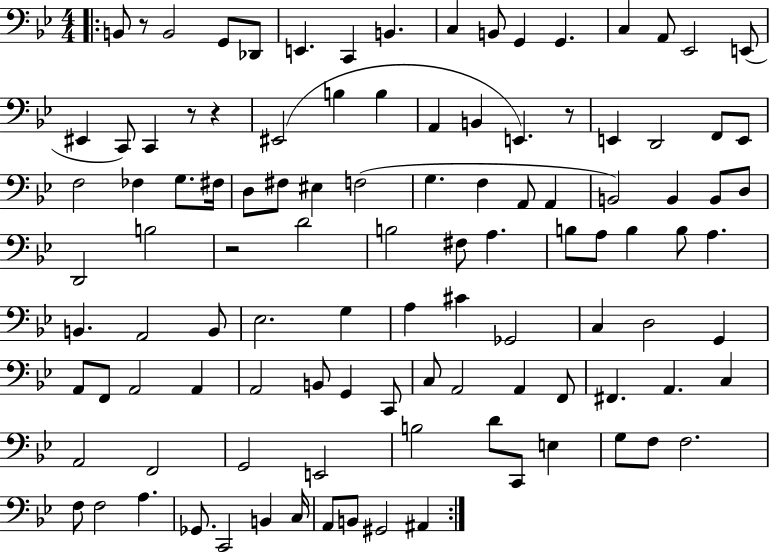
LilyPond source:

{
  \clef bass
  \numericTimeSignature
  \time 4/4
  \key bes \major
  \repeat volta 2 { \bar ".|:" b,8 r8 b,2 g,8 des,8 | e,4. c,4 b,4. | c4 b,8 g,4 g,4. | c4 a,8 ees,2 e,8( | \break eis,4 c,8) c,4 r8 r4 | eis,2( b4 b4 | a,4 b,4 e,4.) r8 | e,4 d,2 f,8 e,8 | \break f2 fes4 g8. fis16 | d8 fis8 eis4 f2( | g4. f4 a,8 a,4 | b,2) b,4 b,8 d8 | \break d,2 b2 | r2 d'2 | b2 fis8 a4. | b8 a8 b4 b8 a4. | \break b,4. a,2 b,8 | ees2. g4 | a4 cis'4 ges,2 | c4 d2 g,4 | \break a,8 f,8 a,2 a,4 | a,2 b,8 g,4 c,8 | c8 a,2 a,4 f,8 | fis,4. a,4. c4 | \break a,2 f,2 | g,2 e,2 | b2 d'8 c,8 e4 | g8 f8 f2. | \break f8 f2 a4. | ges,8. c,2 b,4 c16 | a,8 b,8 gis,2 ais,4 | }
}